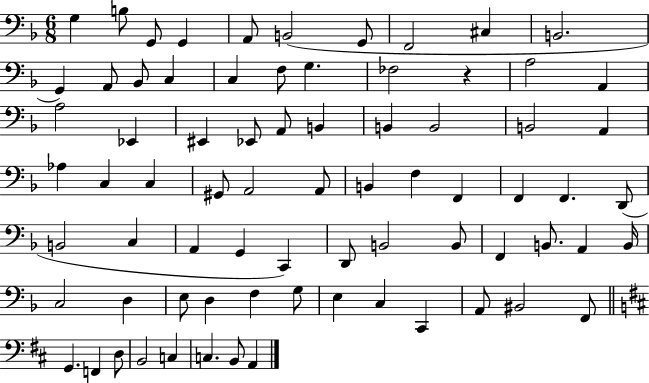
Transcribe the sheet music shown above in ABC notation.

X:1
T:
M:6/8
L:1/8
K:F clef=bass
G,2 =B, G,, G,,2 | A,, (=B,,4 G,, | F,,4 ^C,2 | =B,,6 |
G,,2) A,, B,, C,2 | C,2 F, G,3 | _F,4 z2 | A,4 A,,2 |
A,4 _E,,2 | ^E,,2 _E,, A,, =B,,2 | =B,,2 =B,,4 | =B,,4 A,,2 |
_A,2 C,2 C,2 | ^G,, A,,4 A,, | =B,,2 F,2 F,,2 | F,,2 F,,3 (D,, |
=B,,4 C,2 | A,,2 G,,2 C,,2) | D,, =B,,4 =B,, | F,,2 =B,,3/2 A,,2 =B,,/2 |
C,4 D,2 | E, D,2 F,2 G, | E,2 C,2 C,,2 | A,, ^B,,4 F,, ||
K:Bm clef=bass
G,,3 =F,,2 D, | B,,4 =C,2 | =C,3 B,, A,,2 |]